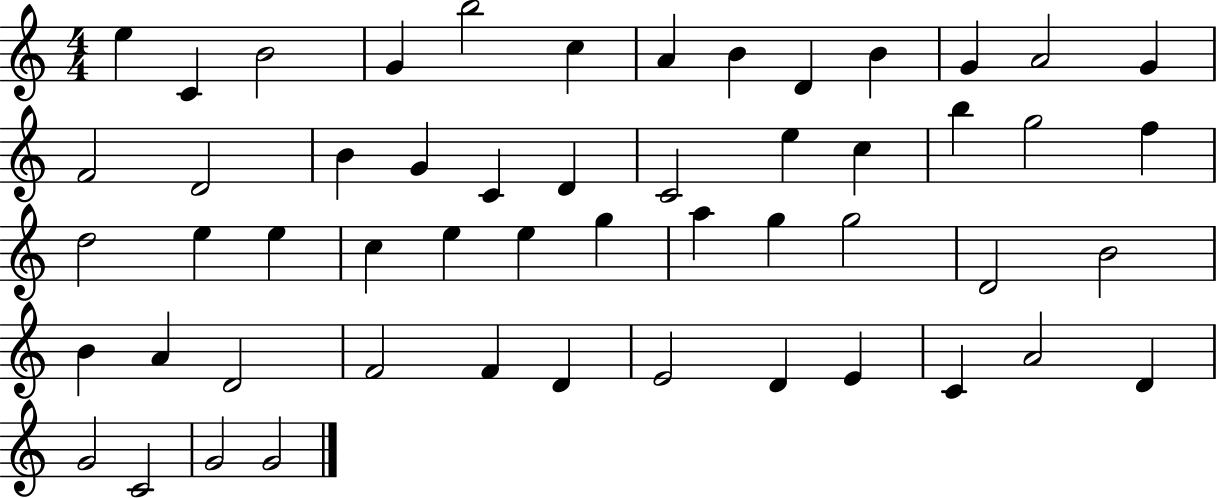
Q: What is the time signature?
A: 4/4